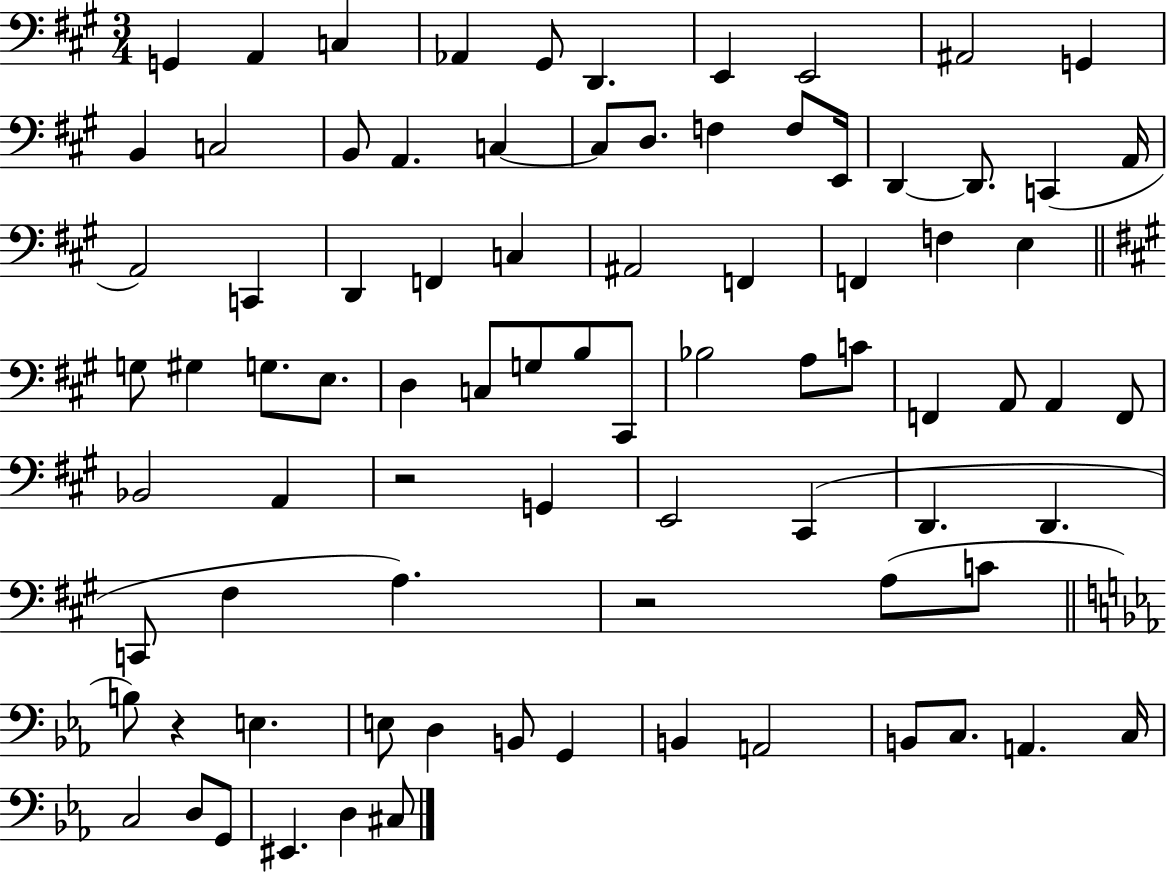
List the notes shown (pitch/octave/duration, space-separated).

G2/q A2/q C3/q Ab2/q G#2/e D2/q. E2/q E2/h A#2/h G2/q B2/q C3/h B2/e A2/q. C3/q C3/e D3/e. F3/q F3/e E2/s D2/q D2/e. C2/q A2/s A2/h C2/q D2/q F2/q C3/q A#2/h F2/q F2/q F3/q E3/q G3/e G#3/q G3/e. E3/e. D3/q C3/e G3/e B3/e C#2/e Bb3/h A3/e C4/e F2/q A2/e A2/q F2/e Bb2/h A2/q R/h G2/q E2/h C#2/q D2/q. D2/q. C2/e F#3/q A3/q. R/h A3/e C4/e B3/e R/q E3/q. E3/e D3/q B2/e G2/q B2/q A2/h B2/e C3/e. A2/q. C3/s C3/h D3/e G2/e E#2/q. D3/q C#3/e